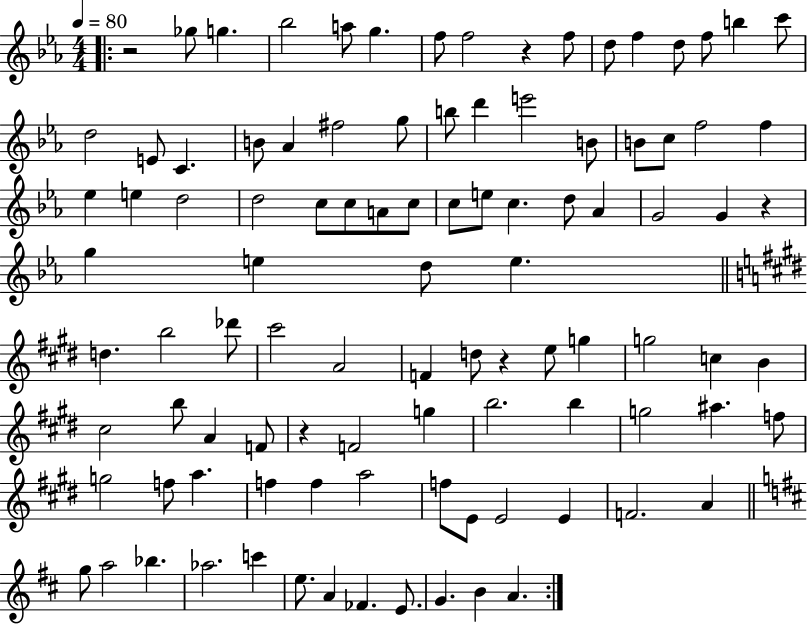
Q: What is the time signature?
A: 4/4